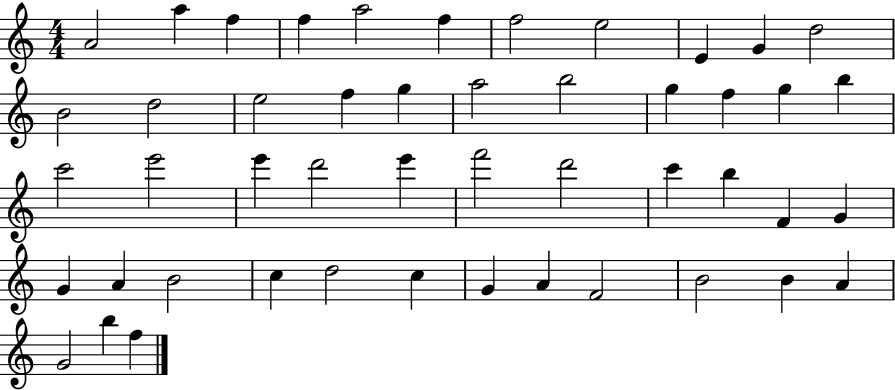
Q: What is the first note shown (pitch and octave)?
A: A4